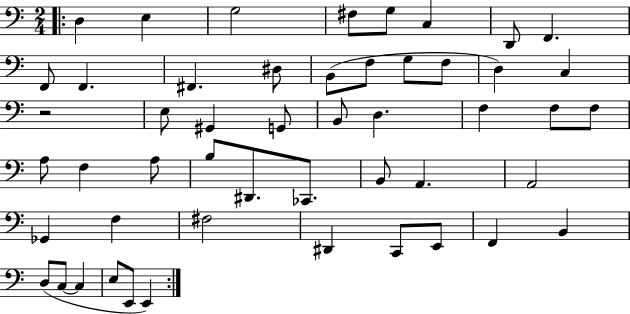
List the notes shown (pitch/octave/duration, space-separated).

D3/q E3/q G3/h F#3/e G3/e C3/q D2/e F2/q. F2/e F2/q. F#2/q. D#3/e B2/e F3/e G3/e F3/e D3/q C3/q R/h E3/e G#2/q G2/e B2/e D3/q. F3/q F3/e F3/e A3/e F3/q A3/e B3/e D#2/e. Cb2/e. B2/e A2/q. A2/h Gb2/q F3/q F#3/h D#2/q C2/e E2/e F2/q B2/q D3/e C3/e C3/q E3/e E2/e E2/q